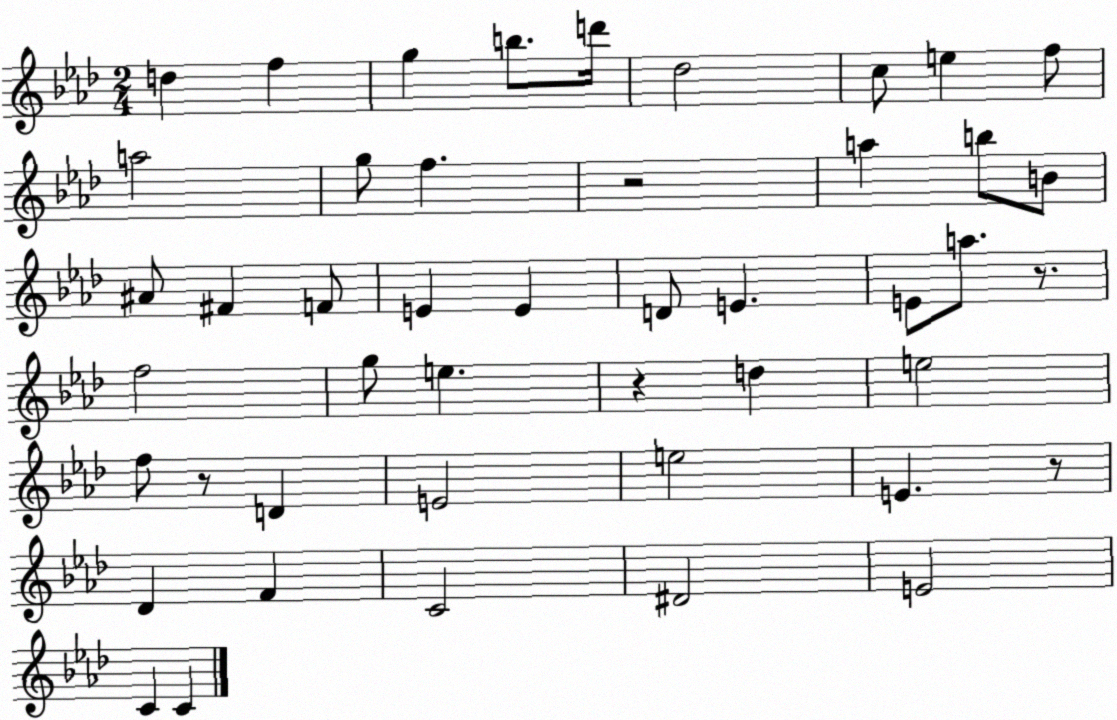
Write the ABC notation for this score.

X:1
T:
M:2/4
L:1/8
K:Ab
=d2 f2 | g2 =b3/2 =d'/2 | d4 | c =e2 f |
=a4 | g f3 | z4 | =a2 =b =B |
^A ^F2 =F | =E2 =E2 | =D =E3 | =E =a3/2 z3/2 |
f4 | g =e3 | z2 =d2 | =e4 |
f z =D2 | =E4 | =e4 | =E3 z |
D2 F2 | C4 | ^D4 | =E4 |
C2 C2 |]